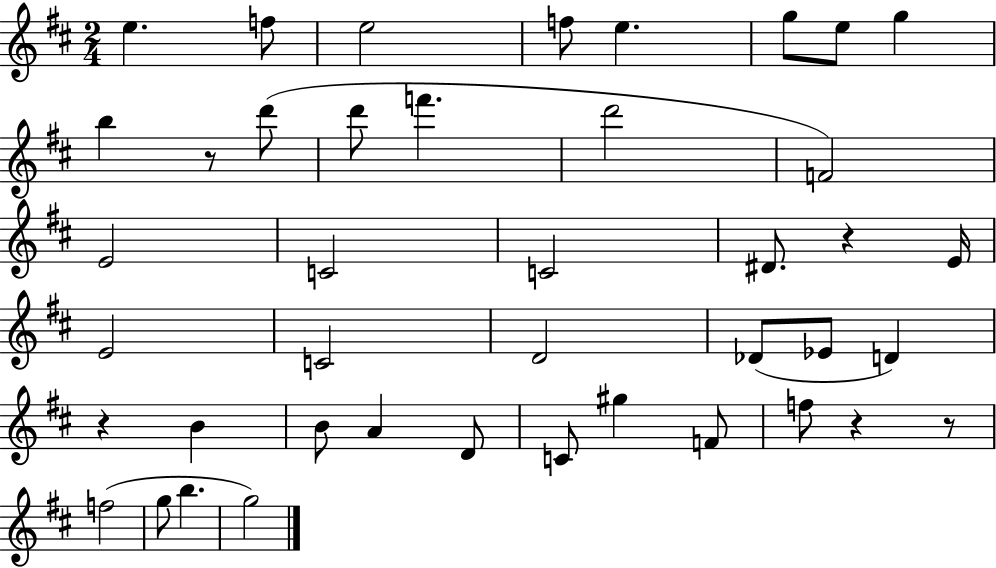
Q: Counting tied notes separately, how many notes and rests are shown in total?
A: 42